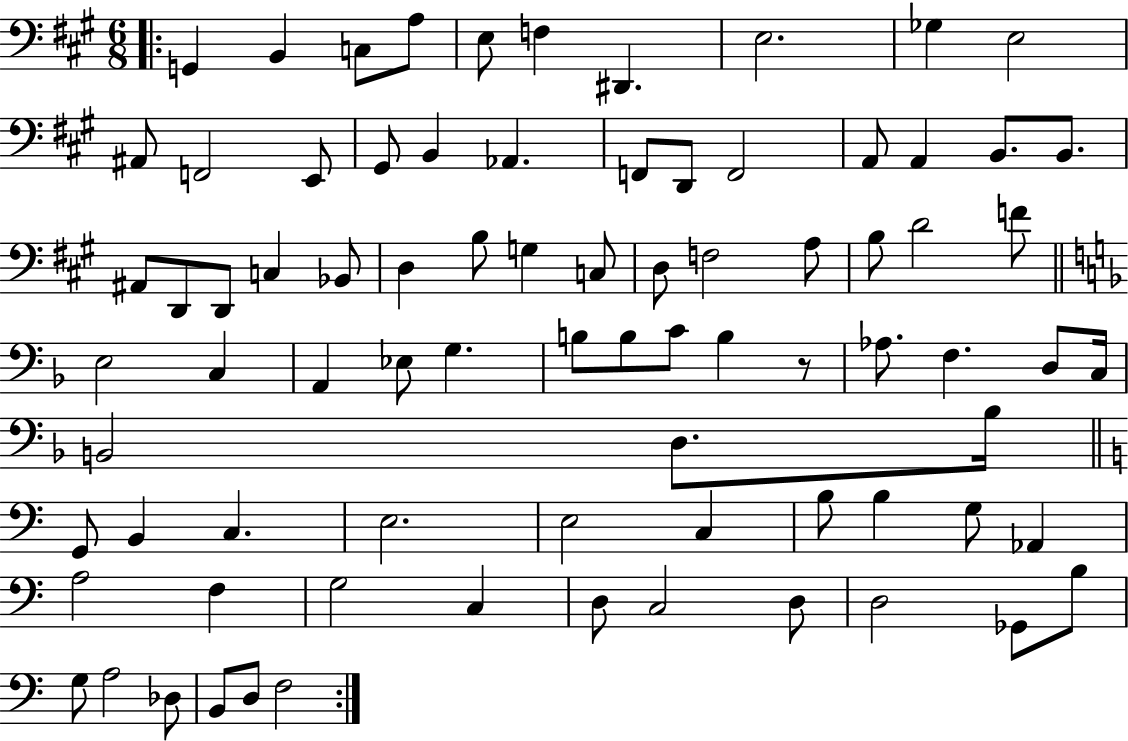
G2/q B2/q C3/e A3/e E3/e F3/q D#2/q. E3/h. Gb3/q E3/h A#2/e F2/h E2/e G#2/e B2/q Ab2/q. F2/e D2/e F2/h A2/e A2/q B2/e. B2/e. A#2/e D2/e D2/e C3/q Bb2/e D3/q B3/e G3/q C3/e D3/e F3/h A3/e B3/e D4/h F4/e E3/h C3/q A2/q Eb3/e G3/q. B3/e B3/e C4/e B3/q R/e Ab3/e. F3/q. D3/e C3/s B2/h D3/e. Bb3/s G2/e B2/q C3/q. E3/h. E3/h C3/q B3/e B3/q G3/e Ab2/q A3/h F3/q G3/h C3/q D3/e C3/h D3/e D3/h Gb2/e B3/e G3/e A3/h Db3/e B2/e D3/e F3/h